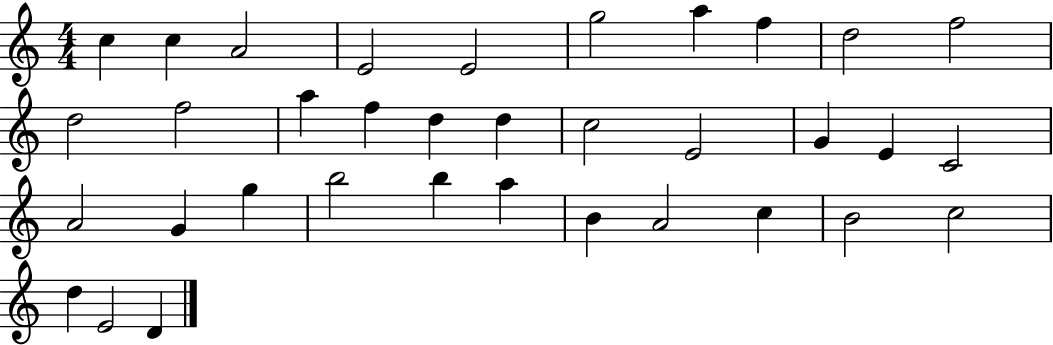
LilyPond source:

{
  \clef treble
  \numericTimeSignature
  \time 4/4
  \key c \major
  c''4 c''4 a'2 | e'2 e'2 | g''2 a''4 f''4 | d''2 f''2 | \break d''2 f''2 | a''4 f''4 d''4 d''4 | c''2 e'2 | g'4 e'4 c'2 | \break a'2 g'4 g''4 | b''2 b''4 a''4 | b'4 a'2 c''4 | b'2 c''2 | \break d''4 e'2 d'4 | \bar "|."
}